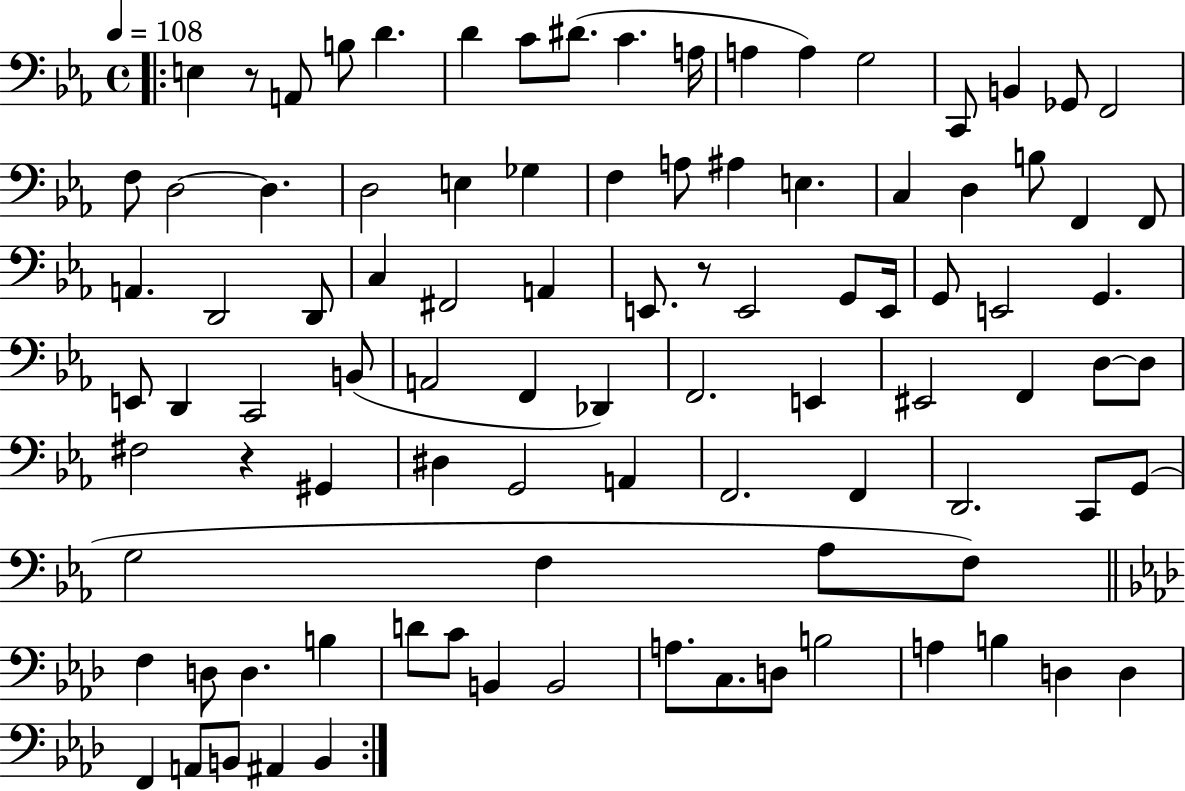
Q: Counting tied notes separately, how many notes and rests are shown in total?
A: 95